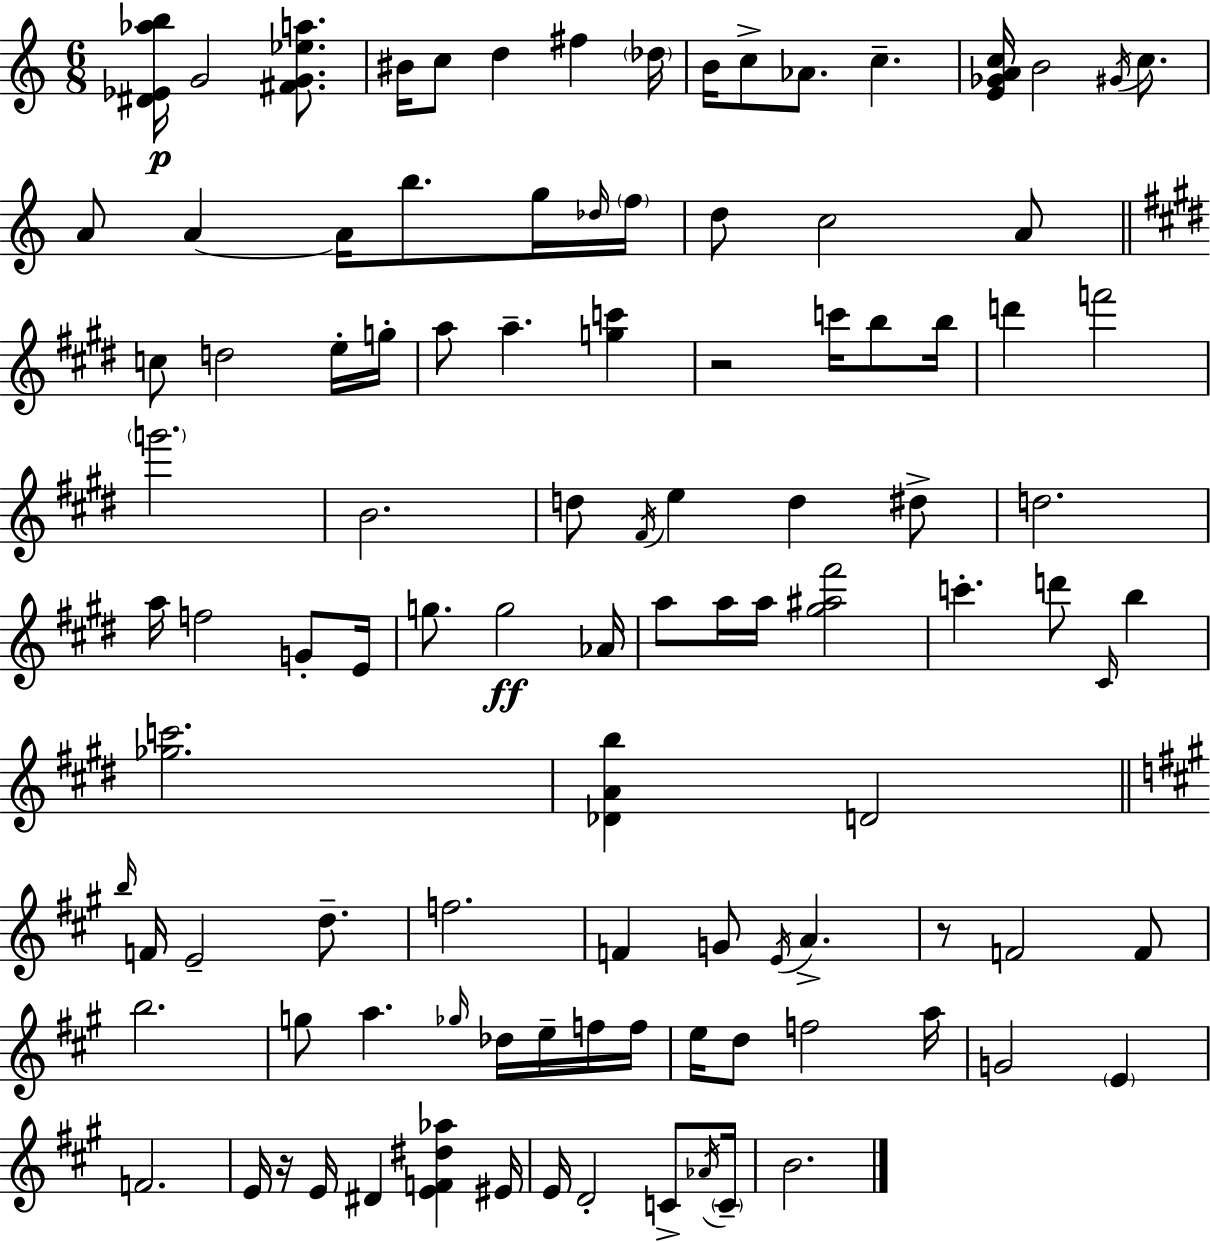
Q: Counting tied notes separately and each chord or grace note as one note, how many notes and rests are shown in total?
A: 104